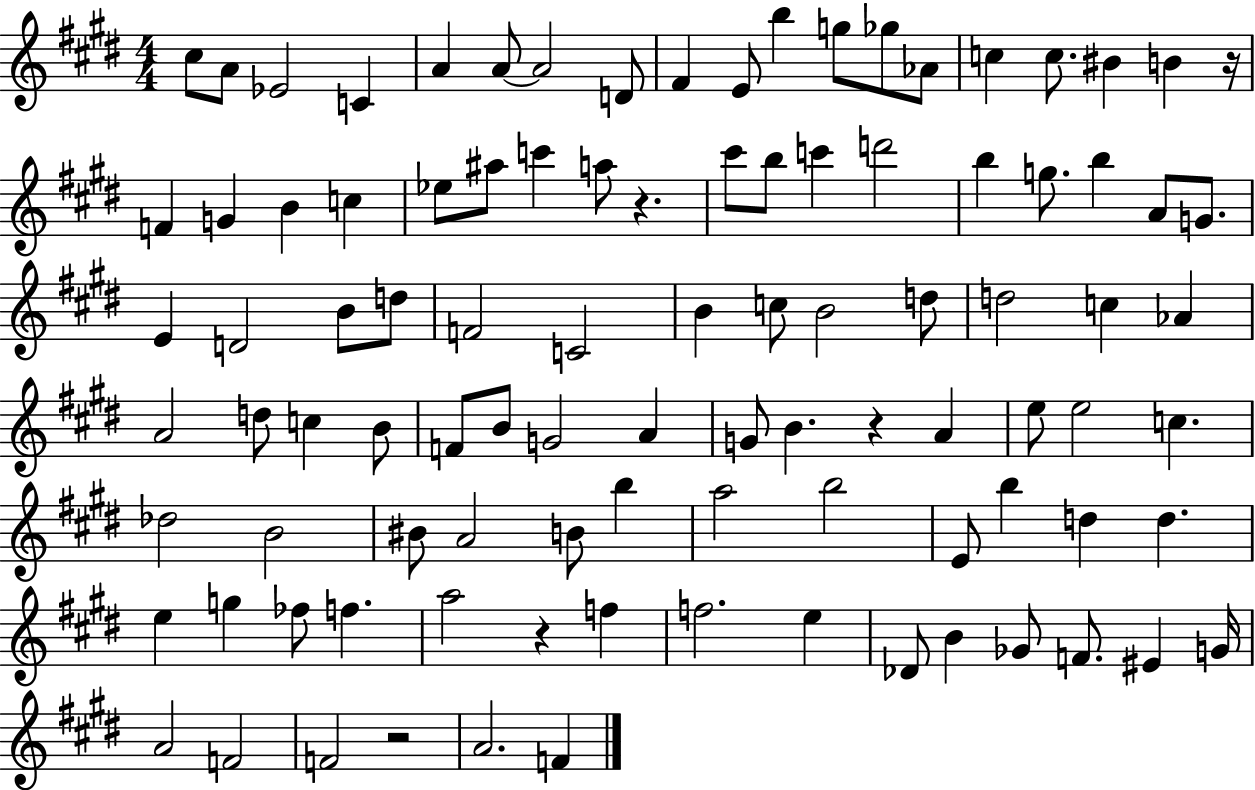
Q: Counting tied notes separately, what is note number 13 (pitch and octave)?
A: Gb5